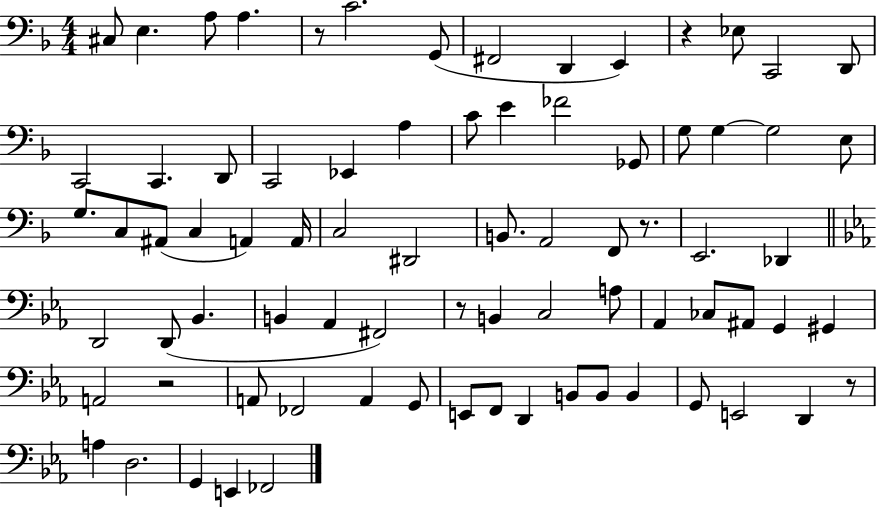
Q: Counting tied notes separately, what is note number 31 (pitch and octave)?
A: A2